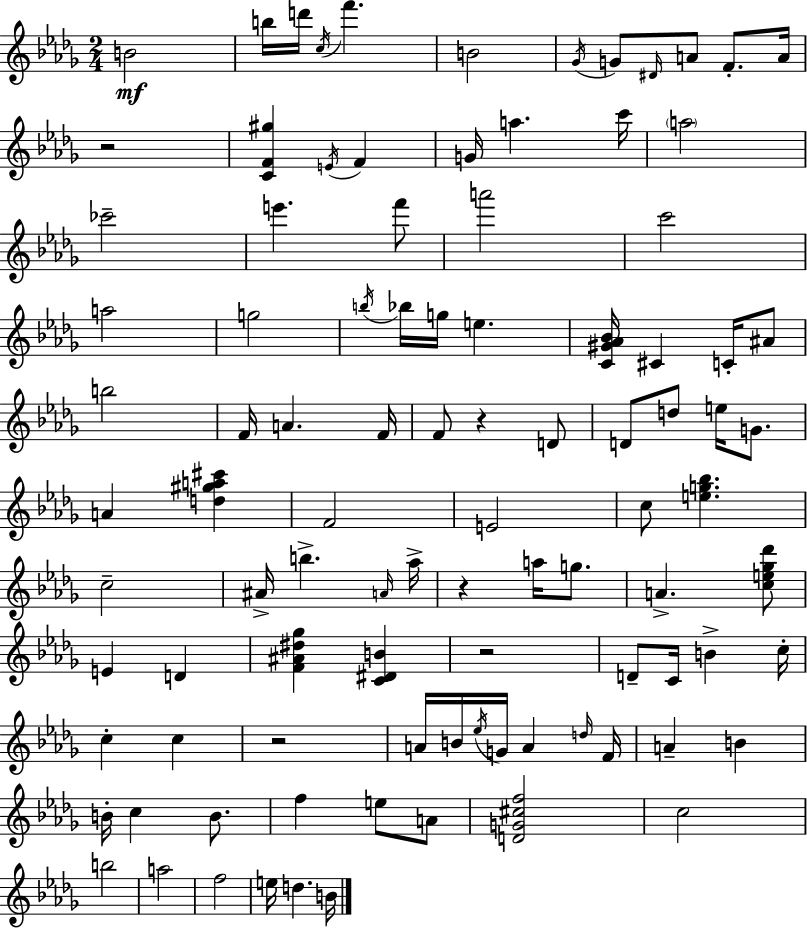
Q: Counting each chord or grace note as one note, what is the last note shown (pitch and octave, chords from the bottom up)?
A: B4